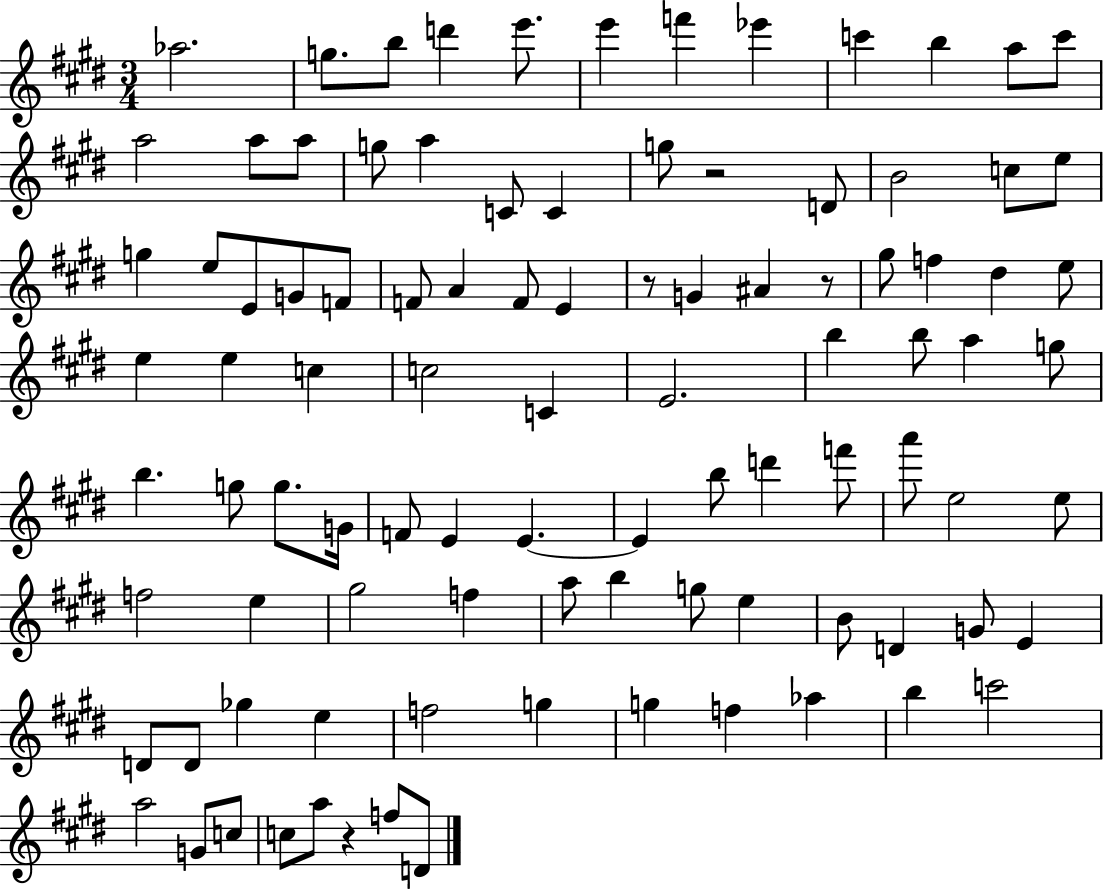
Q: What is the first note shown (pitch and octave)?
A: Ab5